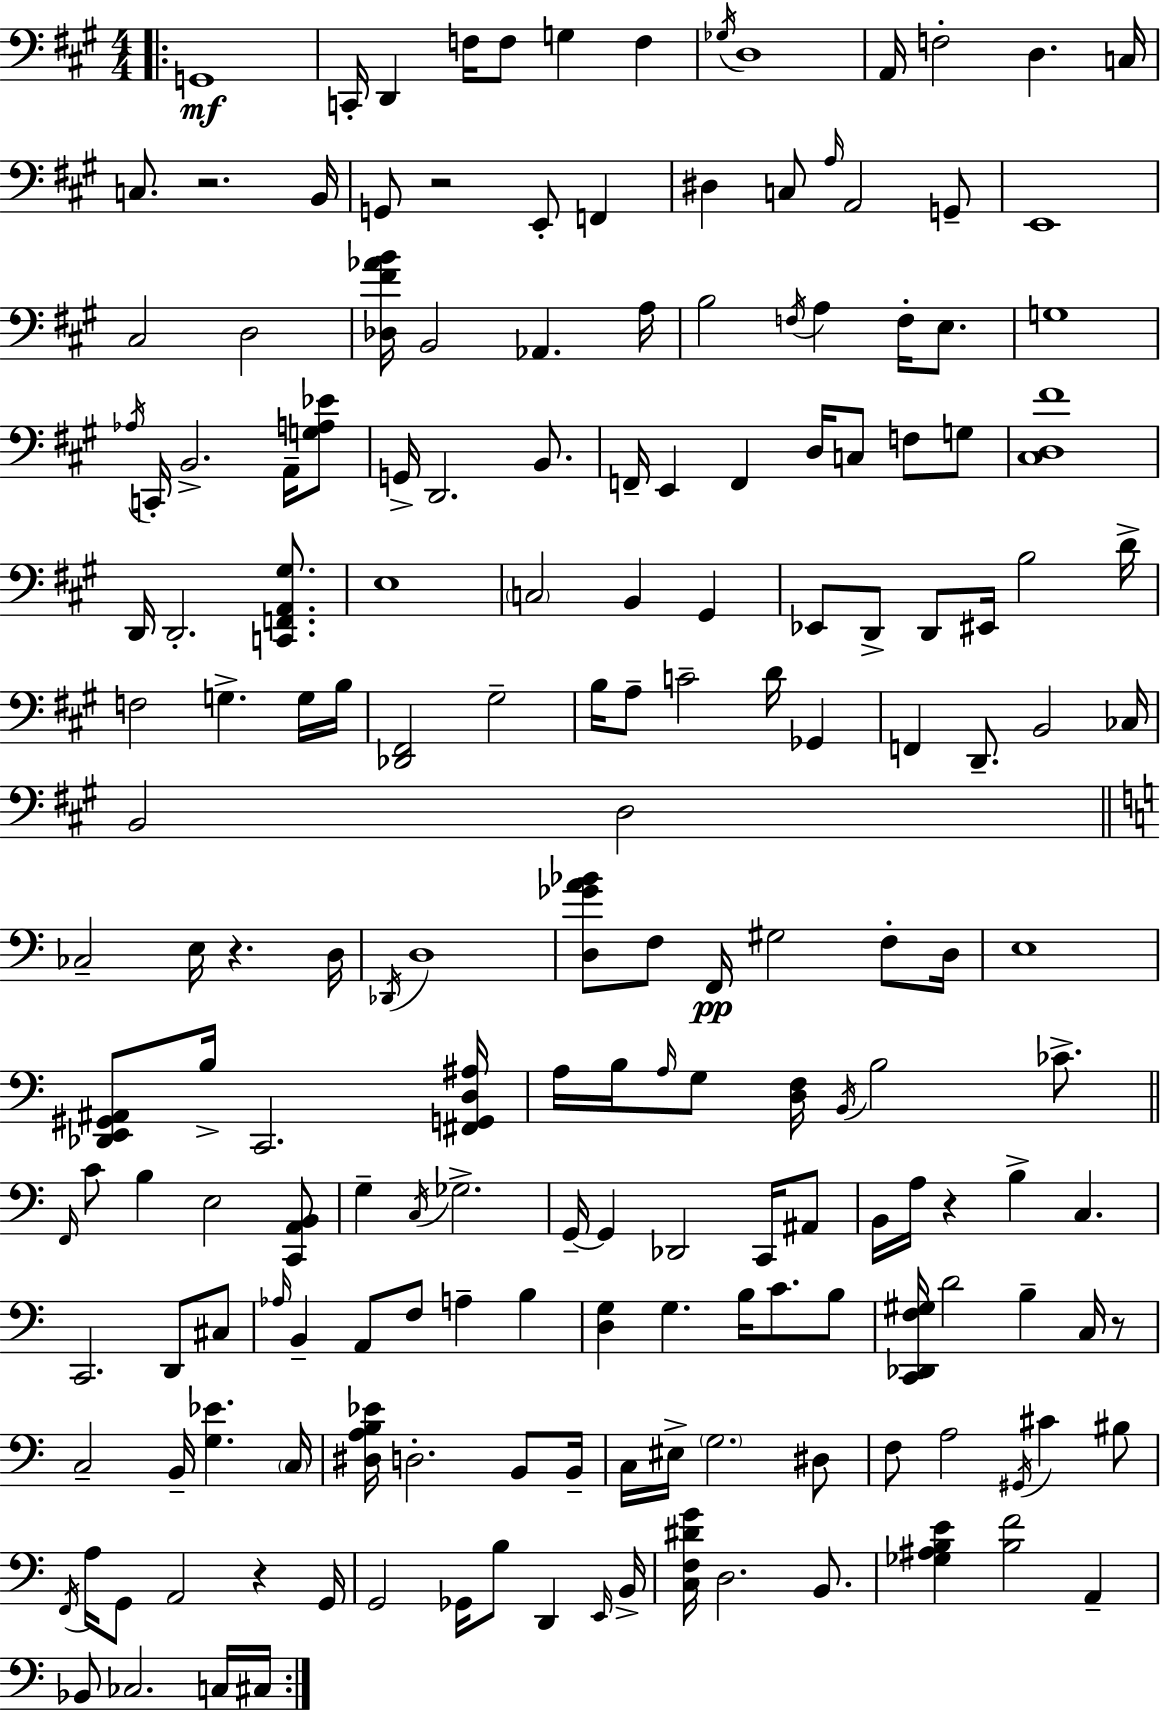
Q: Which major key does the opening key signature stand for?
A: A major